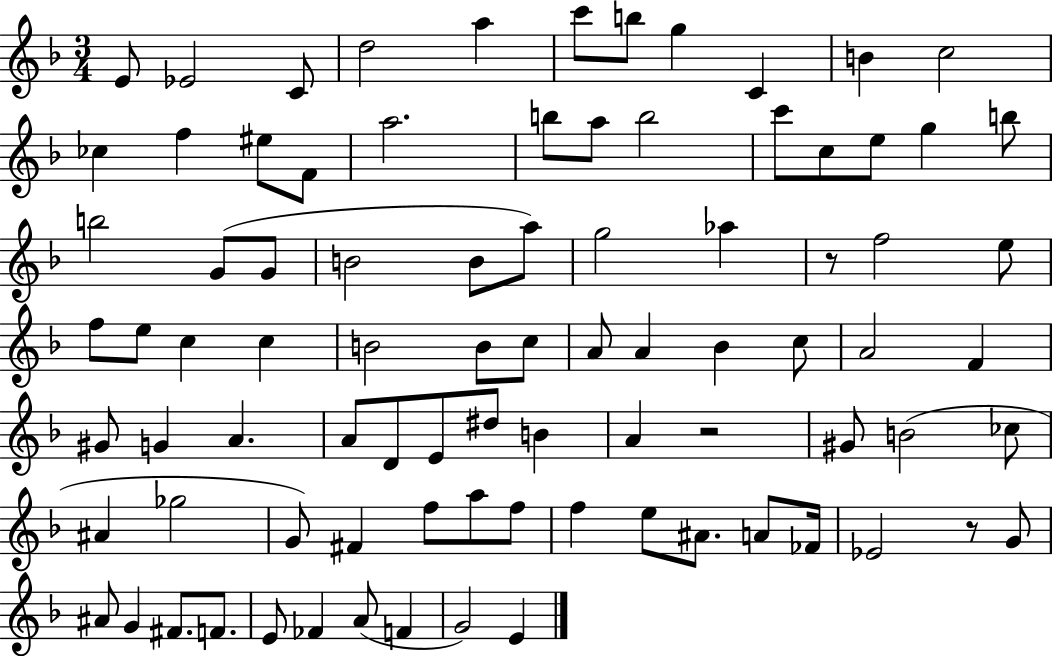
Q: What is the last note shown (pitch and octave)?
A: E4